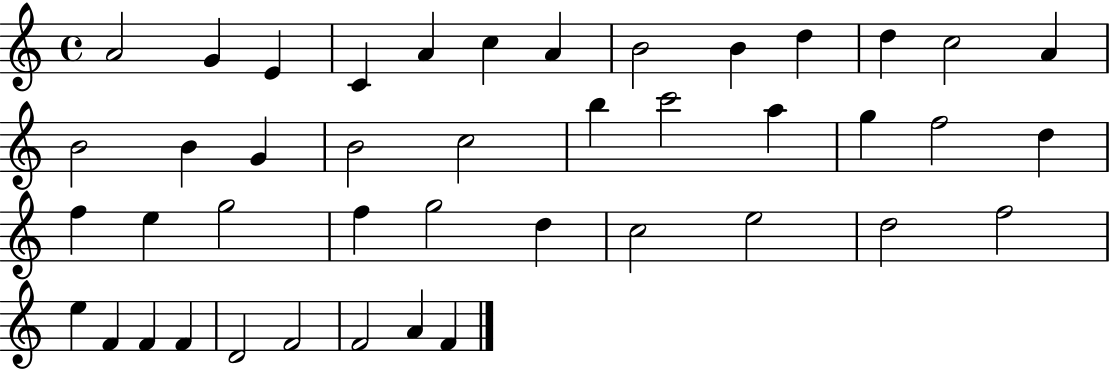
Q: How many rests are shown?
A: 0